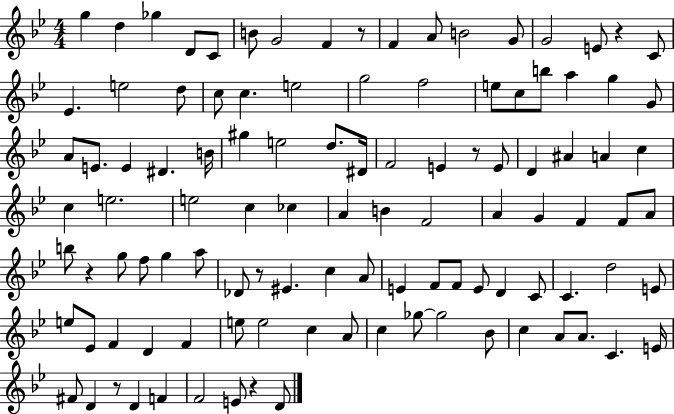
{
  \clef treble
  \numericTimeSignature
  \time 4/4
  \key bes \major
  g''4 d''4 ges''4 d'8 c'8 | b'8 g'2 f'4 r8 | f'4 a'8 b'2 g'8 | g'2 e'8 r4 c'8 | \break ees'4. e''2 d''8 | c''8 c''4. e''2 | g''2 f''2 | e''8 c''8 b''8 a''4 g''4 g'8 | \break a'8 e'8. e'4 dis'4. b'16 | gis''4 e''2 d''8. dis'16 | f'2 e'4 r8 e'8 | d'4 ais'4 a'4 c''4 | \break c''4 e''2. | e''2 c''4 ces''4 | a'4 b'4 f'2 | a'4 g'4 f'4 f'8 a'8 | \break b''8 r4 g''8 f''8 g''4 a''8 | des'8 r8 eis'4. c''4 a'8 | e'4 f'8 f'8 e'8 d'4 c'8 | c'4. d''2 e'8 | \break e''8 ees'8 f'4 d'4 f'4 | e''8 e''2 c''4 a'8 | c''4 ges''8~ ges''2 bes'8 | c''4 a'8 a'8. c'4. e'16 | \break fis'8 d'4 r8 d'4 f'4 | f'2 e'8 r4 d'8 | \bar "|."
}